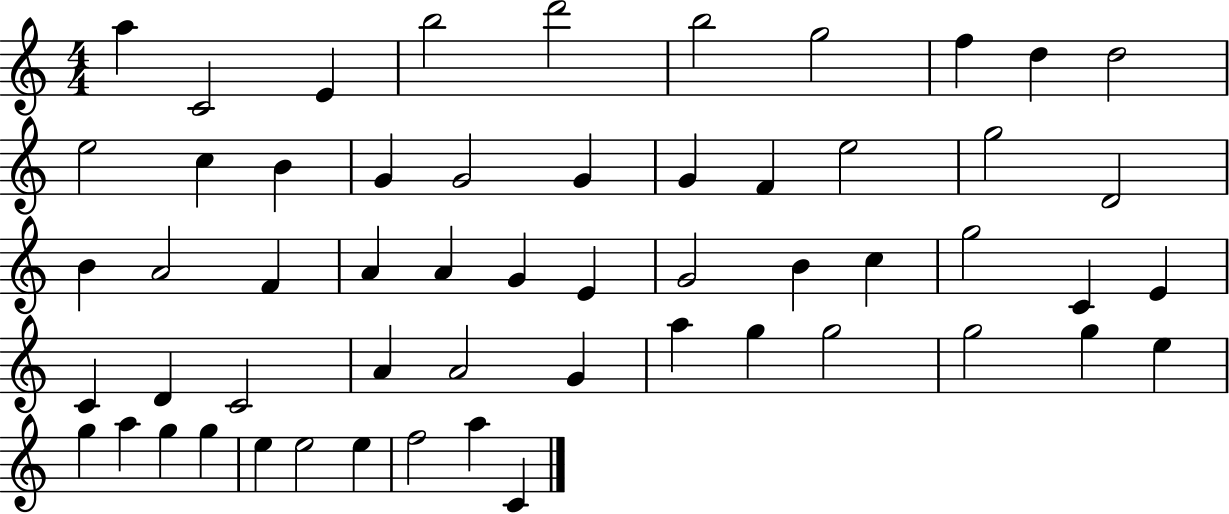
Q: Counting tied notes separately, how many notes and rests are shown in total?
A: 56